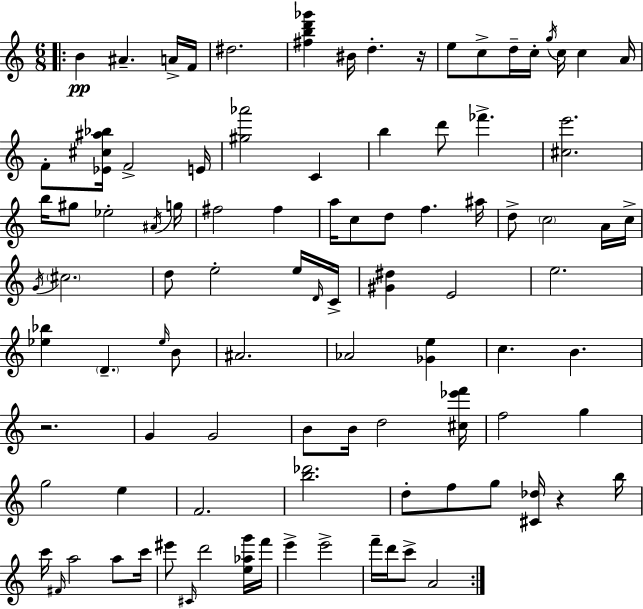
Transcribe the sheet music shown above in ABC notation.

X:1
T:
M:6/8
L:1/8
K:C
|: !pp!B2 !tenuto!^A3 !accent!=A/2 F/2 | ^d6 | [^fbd'_g']2 ^B/2 .d3 z/2 | e !accent!c !tenuto!d/2 .c/2 {/g/2} c/2 c2 A/2 |
.F [_E^c^a_b]/2 !accent!F4 =E/2 | [^g_a']4 C2 | b2 d' !accent!_f'3 | [^ce']6 |
b/2 ^g ._e4 {/^A/2} =g/2 | ^f4 ^f2 | a/2 c d f3 ^a/2 | !accent!d c4 A/2 !accent!c/2 |
{/G/2} ^c6 | d .e4 e/2 {D/2} !accent!C/2 | [^G^d]2 E4 | e6 |
[_e_b]2 !tenuto!D3 {_e/2} =B | ^A6 | _A4 [_Ge]2 | c3 B3 |
z6 | G2 G4 | B B/2 d4 [^c_e'f']/2 | f4 g2 |
g4 e2 | F6 | [b_d']6 | .d f g [^C_d]/2 z2 b/2 |
c'/2 {^F/2} a4 a c'/2 | ^e' {^C/2} d'4 [=e_ag']/2 f'/2 | !accent!e'2 !accent!e'4 | !tenuto!f'/2 d'/2 !accent!c' A4 :|